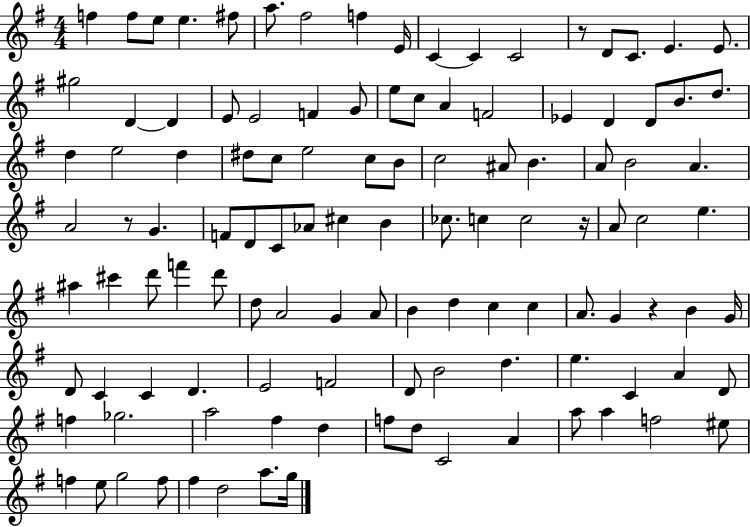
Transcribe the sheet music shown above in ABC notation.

X:1
T:
M:4/4
L:1/8
K:G
=f2 =f e e3 ^f | a3/2 f4 =f2 E/2 | C2- C2 C4 | z D C3/2 E3 E3/2 |
^g4 D2- D2 | E E4 =F2 G | e c A2 =F4 | _E2 D2 D B3/2 d3/2 |
d2 e4 d2 | ^d c e4 c B | c4 ^A B3 | A B4 A3 |
A4 z G3 | =F D C _A ^c2 B2 | _c3/2 =c2 =c4 z/2 | A c4 e3 |
^a2 ^c'2 d' =f'2 d' | d A4 G2 A | B2 d2 c2 c2 | A3/2 G2 z2 B2 G/2 |
D C2 C2 D3 | E4 =F4 | D B4 d3 | e3 C2 A2 D |
=f2 _g6 | a4 f2 d2 | =f d C4 A2 | a a2 =f4 ^e |
=f2 e g4 =f | f2 d4 a3/2 g/2 |]